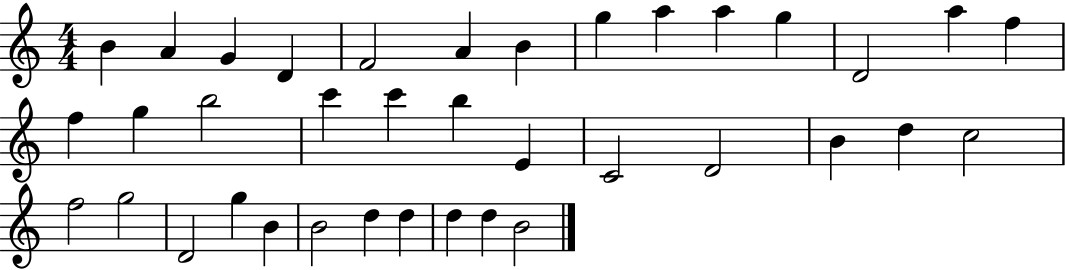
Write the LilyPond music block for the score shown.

{
  \clef treble
  \numericTimeSignature
  \time 4/4
  \key c \major
  b'4 a'4 g'4 d'4 | f'2 a'4 b'4 | g''4 a''4 a''4 g''4 | d'2 a''4 f''4 | \break f''4 g''4 b''2 | c'''4 c'''4 b''4 e'4 | c'2 d'2 | b'4 d''4 c''2 | \break f''2 g''2 | d'2 g''4 b'4 | b'2 d''4 d''4 | d''4 d''4 b'2 | \break \bar "|."
}